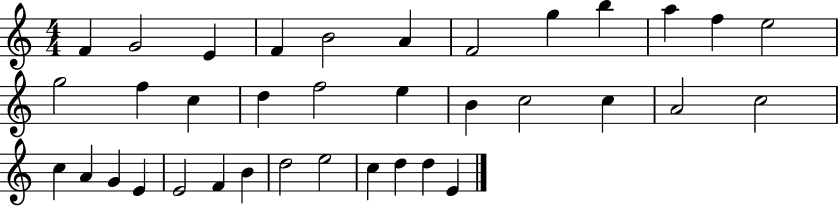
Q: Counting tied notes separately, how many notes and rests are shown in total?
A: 36